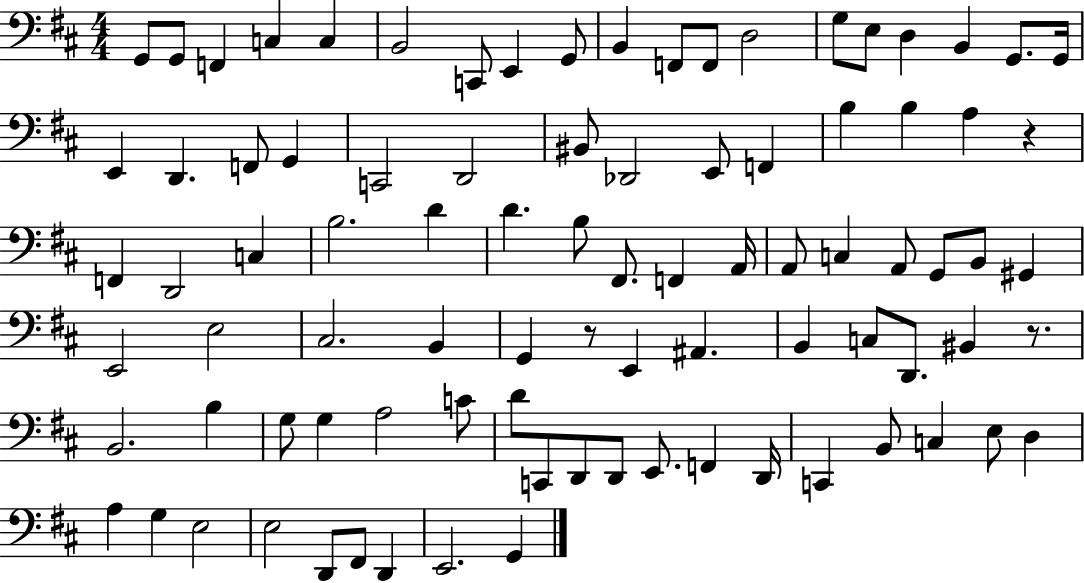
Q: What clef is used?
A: bass